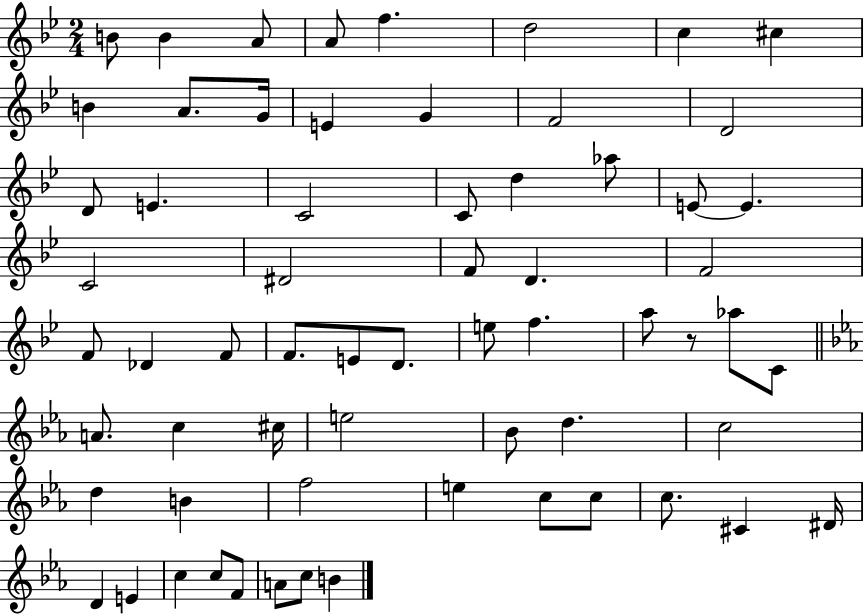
{
  \clef treble
  \numericTimeSignature
  \time 2/4
  \key bes \major
  b'8 b'4 a'8 | a'8 f''4. | d''2 | c''4 cis''4 | \break b'4 a'8. g'16 | e'4 g'4 | f'2 | d'2 | \break d'8 e'4. | c'2 | c'8 d''4 aes''8 | e'8~ e'4. | \break c'2 | dis'2 | f'8 d'4. | f'2 | \break f'8 des'4 f'8 | f'8. e'8 d'8. | e''8 f''4. | a''8 r8 aes''8 c'8 | \break \bar "||" \break \key c \minor a'8. c''4 cis''16 | e''2 | bes'8 d''4. | c''2 | \break d''4 b'4 | f''2 | e''4 c''8 c''8 | c''8. cis'4 dis'16 | \break d'4 e'4 | c''4 c''8 f'8 | a'8 c''8 b'4 | \bar "|."
}